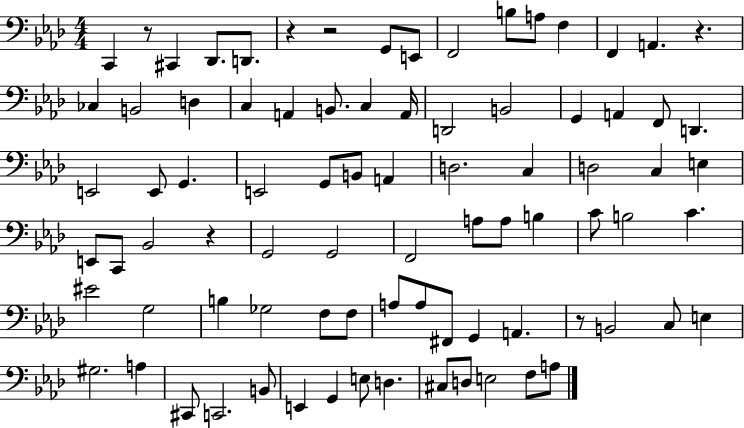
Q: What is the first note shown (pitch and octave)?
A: C2